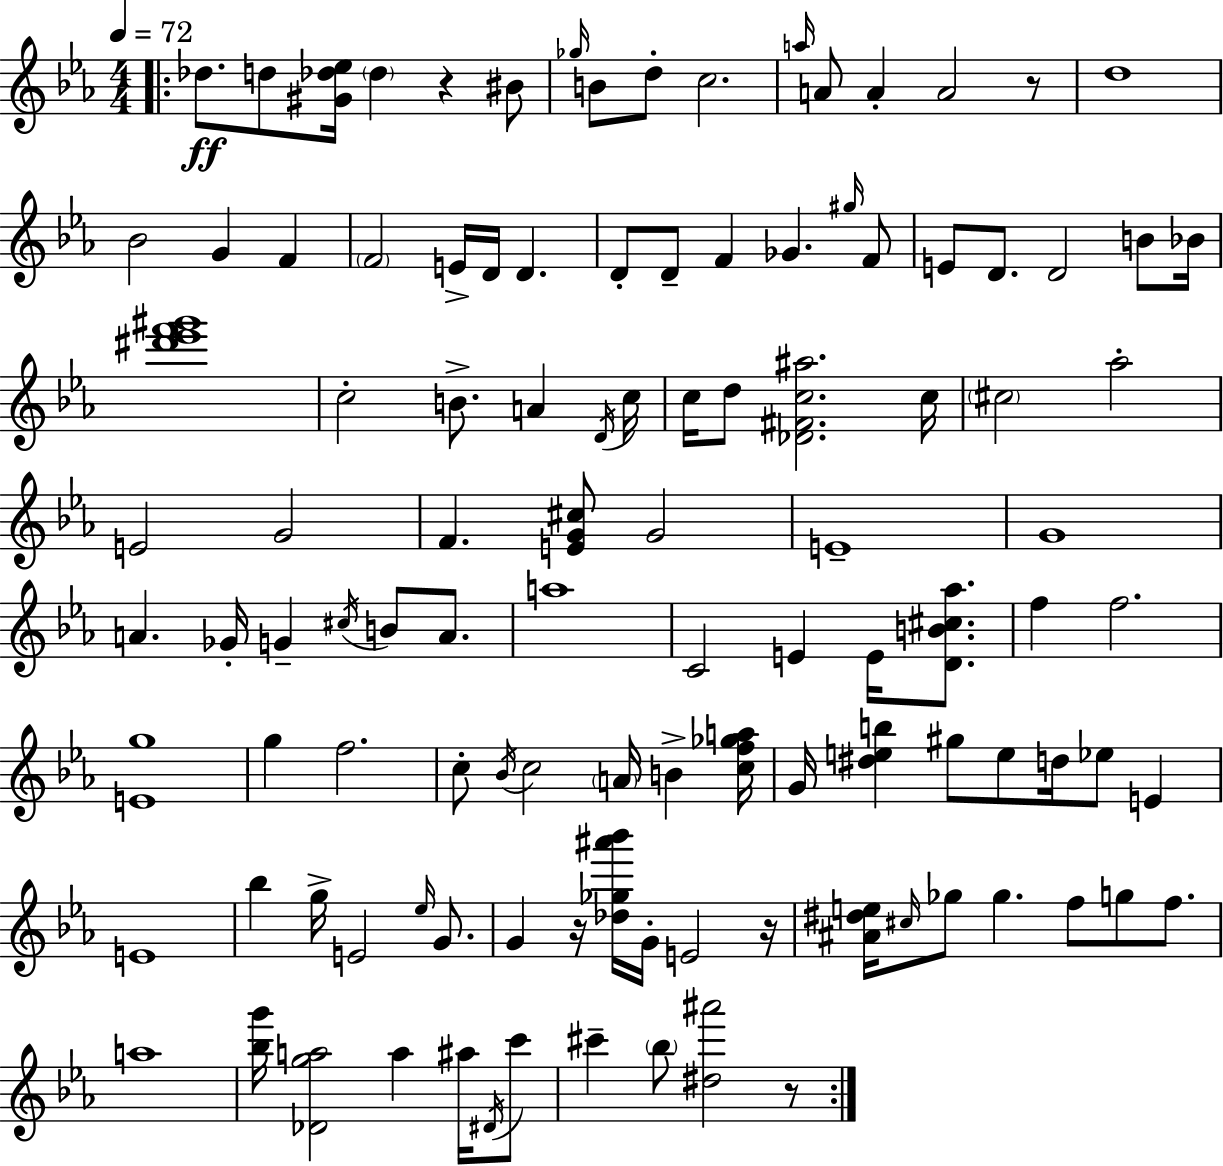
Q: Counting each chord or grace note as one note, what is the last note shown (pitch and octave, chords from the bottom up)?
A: [D#5,A#6]